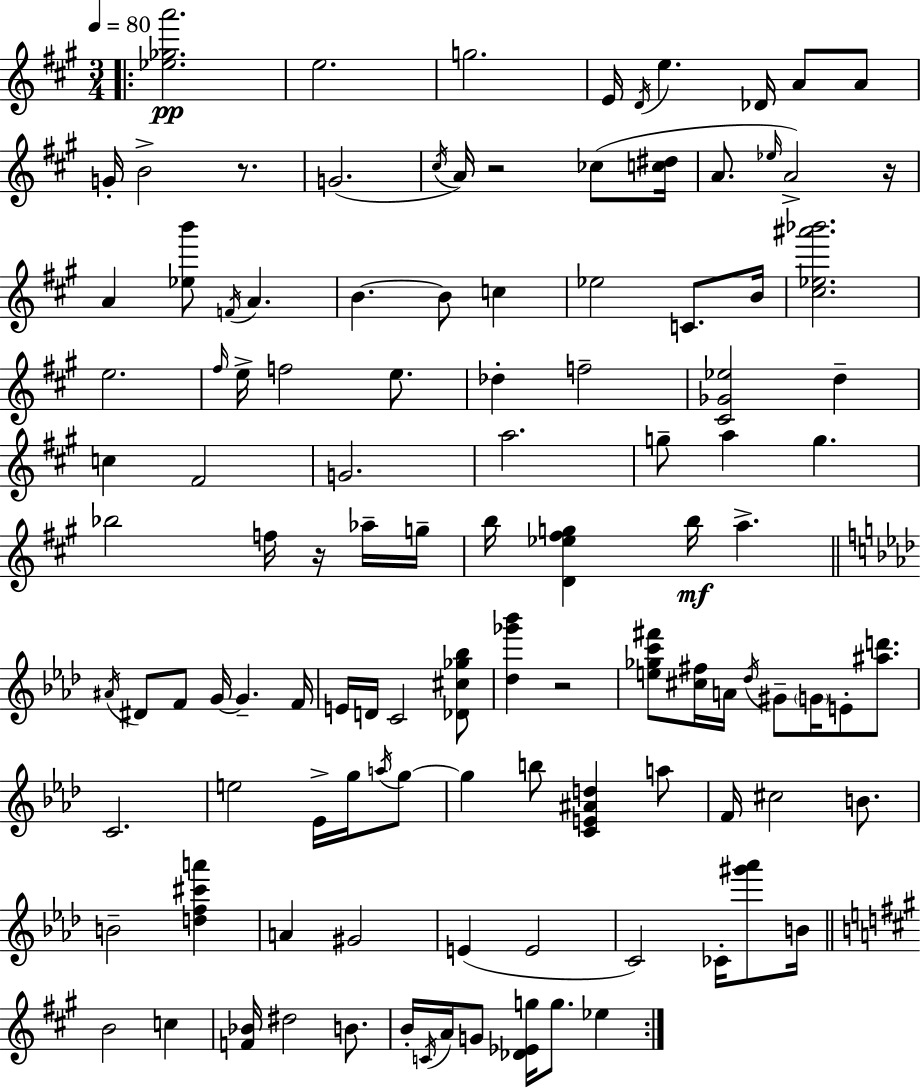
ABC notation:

X:1
T:
M:3/4
L:1/8
Q:1/4=80
K:A
|: !pp![_e_ga']6 | e6 | =g6 | E/2 {/D/2} e3 _D/2 A A |
.=G/2 !accent!B4 z3/2 | (=G6 | {/c/2} A/2) z4 (_c [=c^d]/2 | A3/2 {_e/2} !accent!A4) z/2 |
A2 [_eb'] {/=F/2} A3 | B3- B =c2 | _e4 =C3/2 B/2 | [c_e^a'_b']6 |
e6 | {f/2} !accent!e/2 =f4 e3/2 | ._d2 !tenuto!=f4 | [C_G_e]4 !tenuto!d2 |
=c2 F4 | =G6 | a6 | !tenuto!=g a2 =g3 |
_b4 =f/2 z/2 !tenuto!_a/2 !tenuto!=g/2 | b/2 [D_ef=g]2 !mf!b/2 !accent!a3 ||
K:Ab
{/^A/2} ^D F G/2- !tenuto!G3 F/2 | =E/2 =D/2 C4 [_D^c_gb] | [d_g'b']2 z4 | [=e_gc'^f'] [^c^f]/2 =A/2 {/d/2} !tenuto!^G =G/2 .=E [^a=d']3/2 |
C6 | =e4 !accent!_E/2 g/2 {/=a/2} g- | g2 =b [C=E^A=d]2 =a | F/2 ^c4 =B3/2 |
!tenuto!=B4 [=df^c'=a']2 | =A2 ^G4 | (=E2 =E4 | C4) ._C/2 [^g'a'] =B/2 ||
K:A
B4 =c2 | [=F_B]/2 ^d4 =B3/2 | .B/2 {/=C/2} A/2 =G [_D_E=g]/2 =g3/2 _e2 :|